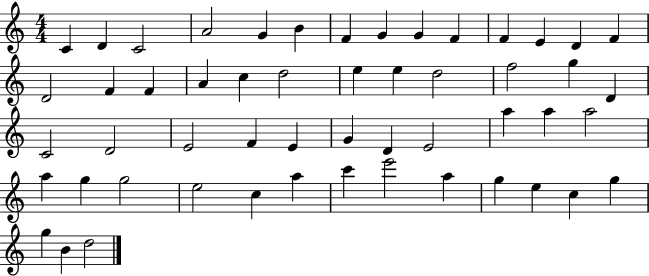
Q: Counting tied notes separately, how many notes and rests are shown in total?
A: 53